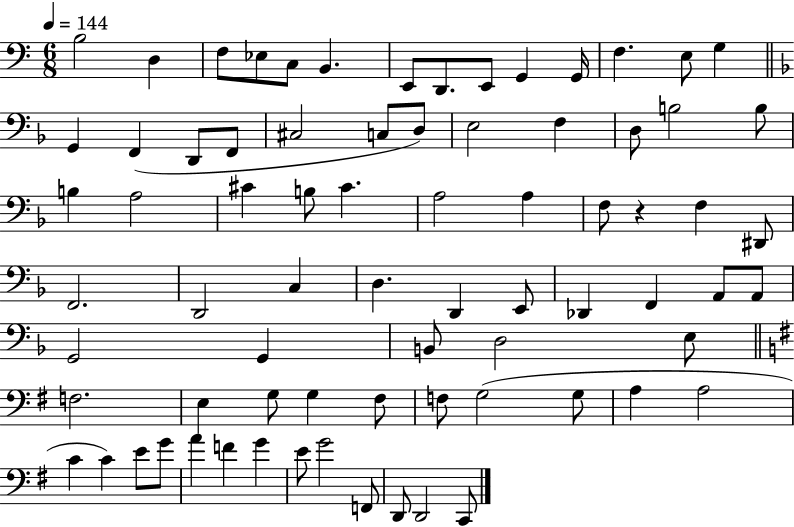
B3/h D3/q F3/e Eb3/e C3/e B2/q. E2/e D2/e. E2/e G2/q G2/s F3/q. E3/e G3/q G2/q F2/q D2/e F2/e C#3/h C3/e D3/e E3/h F3/q D3/e B3/h B3/e B3/q A3/h C#4/q B3/e C#4/q. A3/h A3/q F3/e R/q F3/q D#2/e F2/h. D2/h C3/q D3/q. D2/q E2/e Db2/q F2/q A2/e A2/e G2/h G2/q B2/e D3/h E3/e F3/h. E3/q G3/e G3/q F#3/e F3/e G3/h G3/e A3/q A3/h C4/q C4/q E4/e G4/e A4/q F4/q G4/q E4/e G4/h F2/e D2/e D2/h C2/e